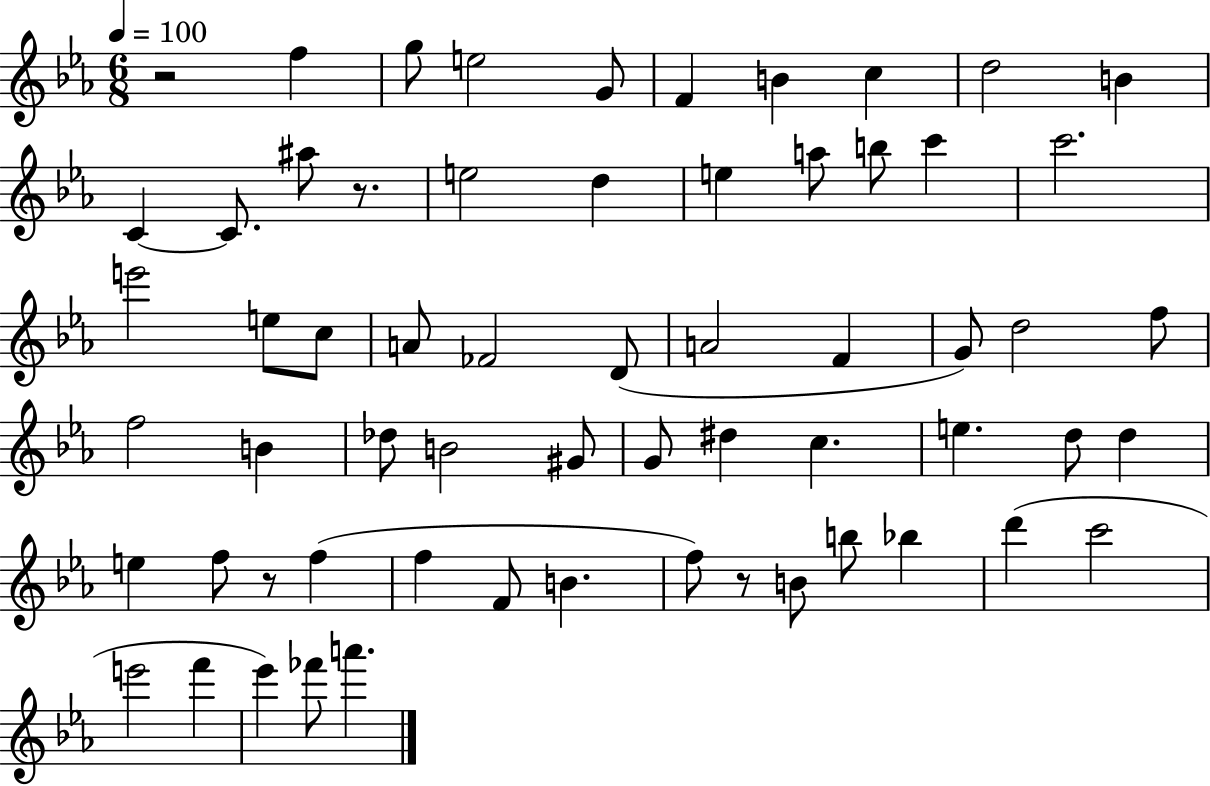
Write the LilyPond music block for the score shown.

{
  \clef treble
  \numericTimeSignature
  \time 6/8
  \key ees \major
  \tempo 4 = 100
  r2 f''4 | g''8 e''2 g'8 | f'4 b'4 c''4 | d''2 b'4 | \break c'4~ c'8. ais''8 r8. | e''2 d''4 | e''4 a''8 b''8 c'''4 | c'''2. | \break e'''2 e''8 c''8 | a'8 fes'2 d'8( | a'2 f'4 | g'8) d''2 f''8 | \break f''2 b'4 | des''8 b'2 gis'8 | g'8 dis''4 c''4. | e''4. d''8 d''4 | \break e''4 f''8 r8 f''4( | f''4 f'8 b'4. | f''8) r8 b'8 b''8 bes''4 | d'''4( c'''2 | \break e'''2 f'''4 | ees'''4) fes'''8 a'''4. | \bar "|."
}